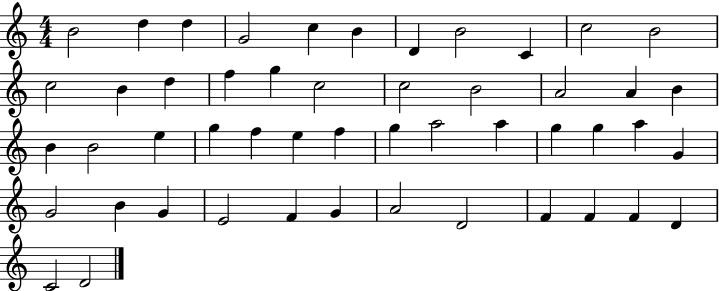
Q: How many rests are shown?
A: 0